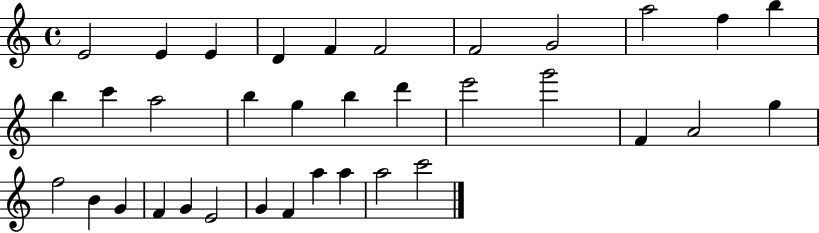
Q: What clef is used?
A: treble